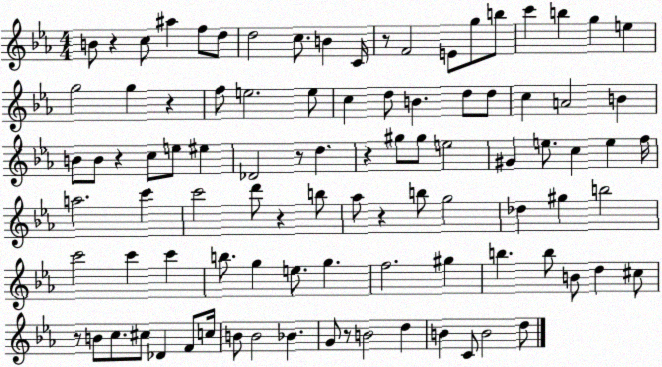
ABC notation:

X:1
T:
M:4/4
L:1/8
K:Eb
=B z2 c ^a2 f d | d4 c3/2 =B2 C/2 | z F4 =E g =b | c'2 =b2 g2 =e2 |
g4 g2 z2 | f =e6 =e | c2 d =B3 d d | c2 =A4 =B2 |
=B =B z2 c =e ^e2 | _D4 z =d3 | z2 ^g ^g =e4 | ^G2 =e3/2 c2 =e2 f/2 |
=a6 c'2 | c'4 d' z2 =b | a z2 =b g4 | _d2 ^g2 =b4 |
c'4 c'2 c'2 | =b3/2 g2 =e3/2 g3 | f6 ^g2 | =b3 =b =B d2 ^c |
z =B c3/2 ^c _D2 F =c/2 | =B =B4 _B3 | G z =B4 d2 | =B2 C =B4 d |]